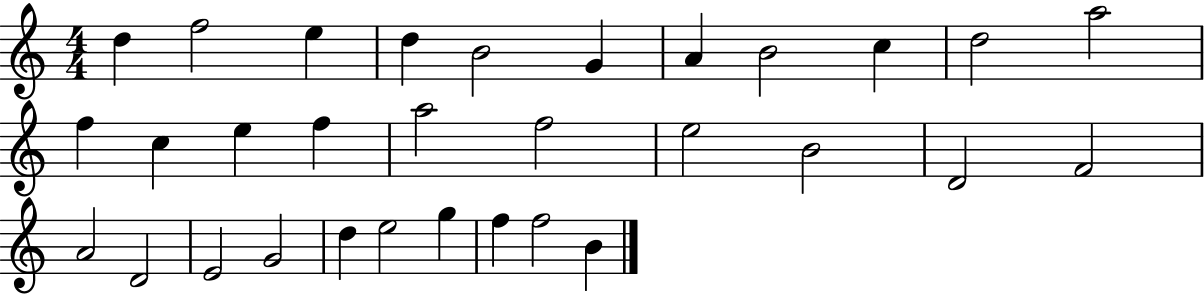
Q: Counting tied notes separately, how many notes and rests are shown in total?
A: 31